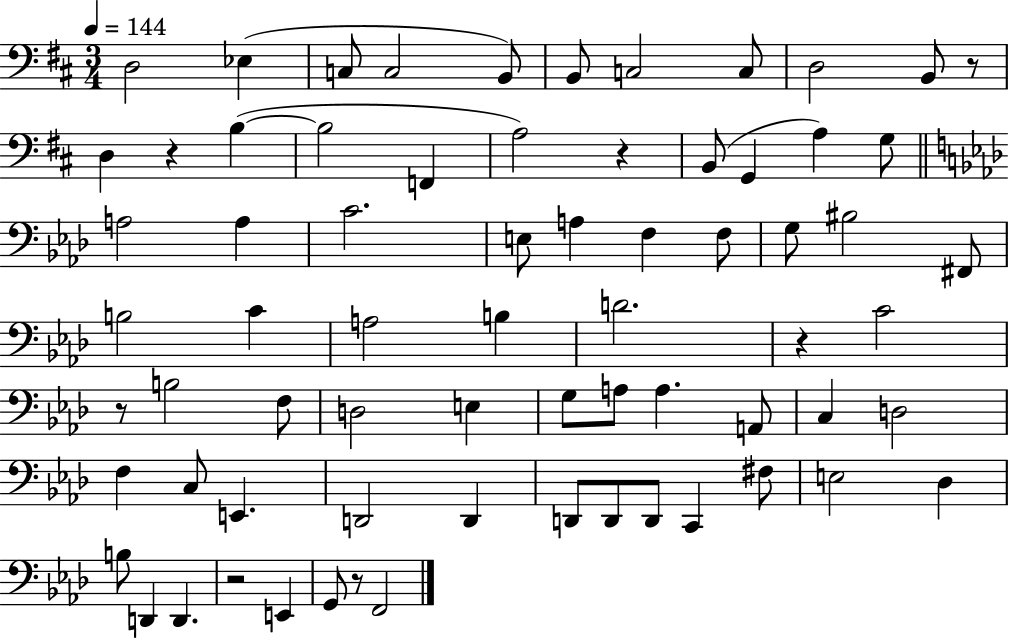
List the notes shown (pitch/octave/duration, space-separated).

D3/h Eb3/q C3/e C3/h B2/e B2/e C3/h C3/e D3/h B2/e R/e D3/q R/q B3/q B3/h F2/q A3/h R/q B2/e G2/q A3/q G3/e A3/h A3/q C4/h. E3/e A3/q F3/q F3/e G3/e B#3/h F#2/e B3/h C4/q A3/h B3/q D4/h. R/q C4/h R/e B3/h F3/e D3/h E3/q G3/e A3/e A3/q. A2/e C3/q D3/h F3/q C3/e E2/q. D2/h D2/q D2/e D2/e D2/e C2/q F#3/e E3/h Db3/q B3/e D2/q D2/q. R/h E2/q G2/e R/e F2/h